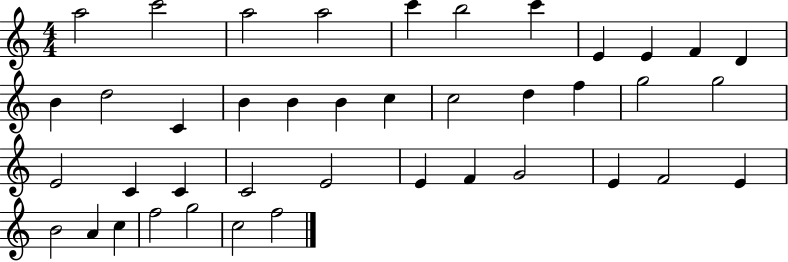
A5/h C6/h A5/h A5/h C6/q B5/h C6/q E4/q E4/q F4/q D4/q B4/q D5/h C4/q B4/q B4/q B4/q C5/q C5/h D5/q F5/q G5/h G5/h E4/h C4/q C4/q C4/h E4/h E4/q F4/q G4/h E4/q F4/h E4/q B4/h A4/q C5/q F5/h G5/h C5/h F5/h